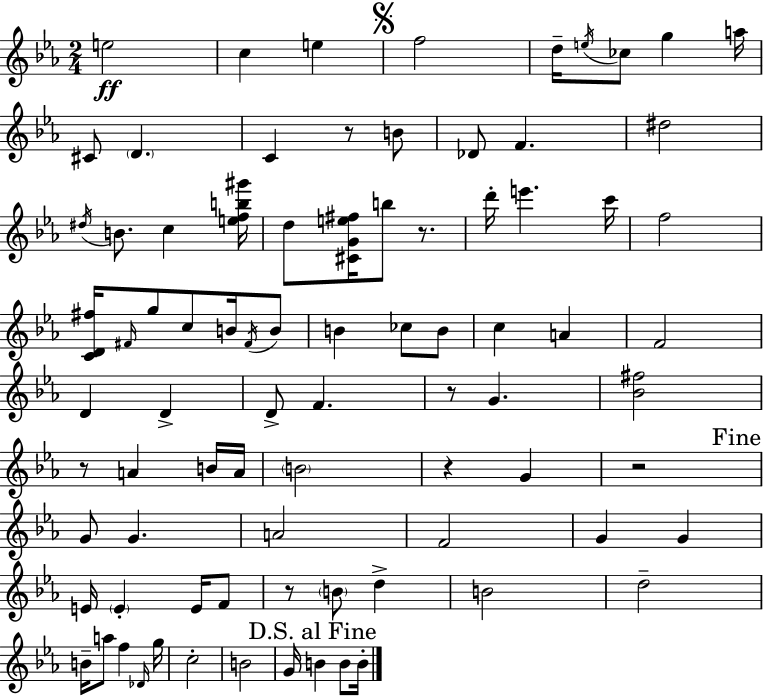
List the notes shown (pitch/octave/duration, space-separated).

E5/h C5/q E5/q F5/h D5/s {E5/s} Cb5/e G5/q A5/s C#4/e D4/q. C4/q R/e B4/e Db4/e F4/q. D#5/h {D#5/s} B4/e. C5/q [E5,F5,B5,G#6]/s D5/e [C#4,G4,E5,F#5]/s B5/e R/e. D6/s E6/q. C6/s F5/h [C4,D4,F#5]/s {F#4/s} G5/e C5/e B4/s {F#4/s} B4/e B4/q Cb5/e B4/e C5/q A4/q F4/h D4/q D4/q D4/e F4/q. R/e G4/q. [Bb4,F#5]/h R/e A4/q B4/s A4/s B4/h R/q G4/q R/h G4/e G4/q. A4/h F4/h G4/q G4/q E4/s E4/q E4/s F4/e R/e B4/e D5/q B4/h D5/h B4/s A5/e F5/q {Db4/s} G5/s C5/h B4/h G4/s B4/q B4/e B4/s